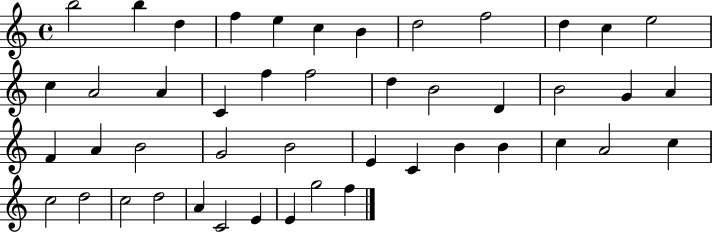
{
  \clef treble
  \time 4/4
  \defaultTimeSignature
  \key c \major
  b''2 b''4 d''4 | f''4 e''4 c''4 b'4 | d''2 f''2 | d''4 c''4 e''2 | \break c''4 a'2 a'4 | c'4 f''4 f''2 | d''4 b'2 d'4 | b'2 g'4 a'4 | \break f'4 a'4 b'2 | g'2 b'2 | e'4 c'4 b'4 b'4 | c''4 a'2 c''4 | \break c''2 d''2 | c''2 d''2 | a'4 c'2 e'4 | e'4 g''2 f''4 | \break \bar "|."
}